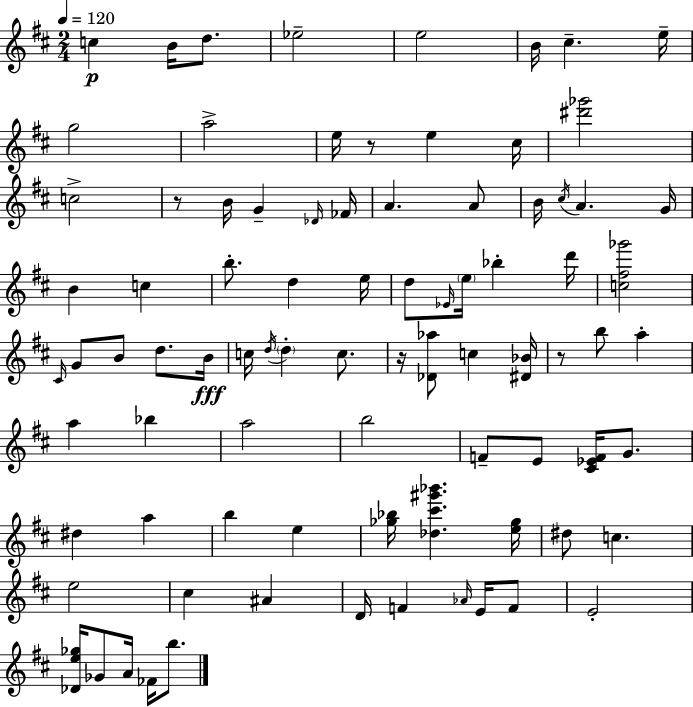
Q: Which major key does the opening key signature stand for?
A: D major